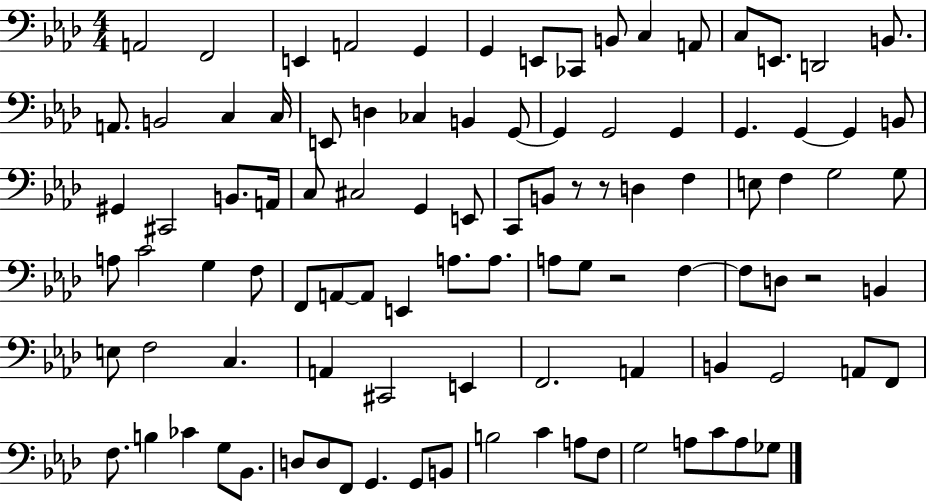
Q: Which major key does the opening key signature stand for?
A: Ab major